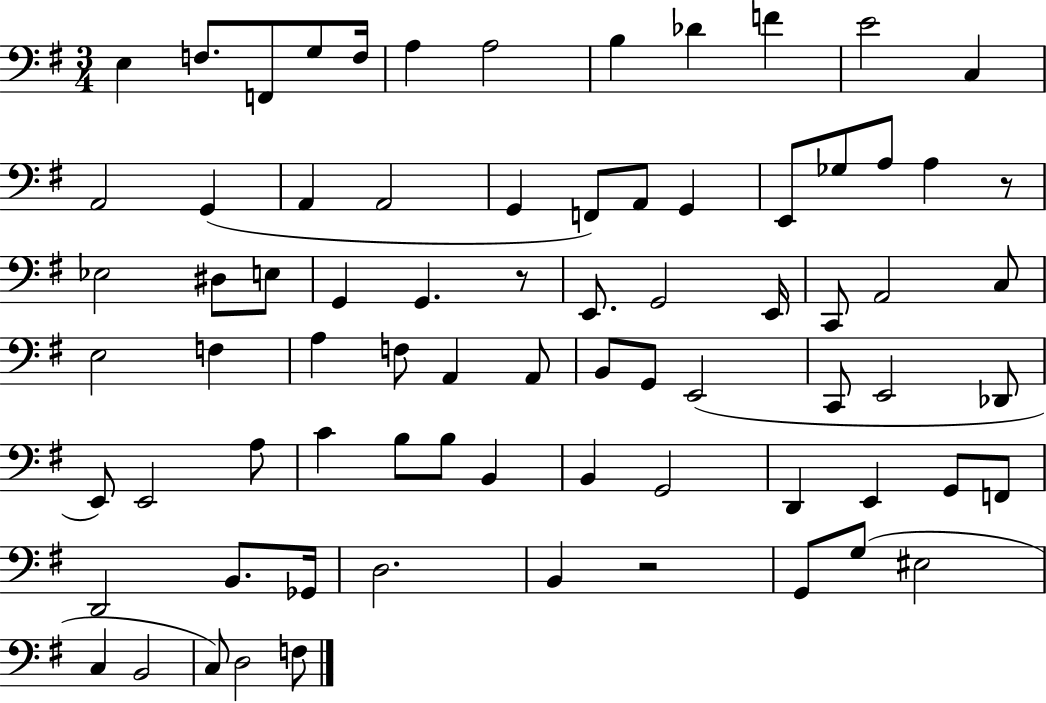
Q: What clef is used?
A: bass